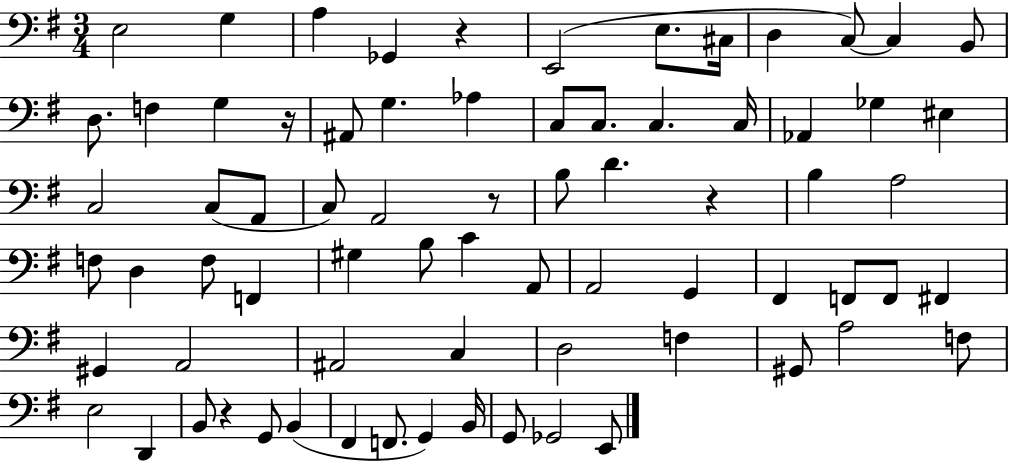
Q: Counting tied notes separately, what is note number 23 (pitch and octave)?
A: Gb3